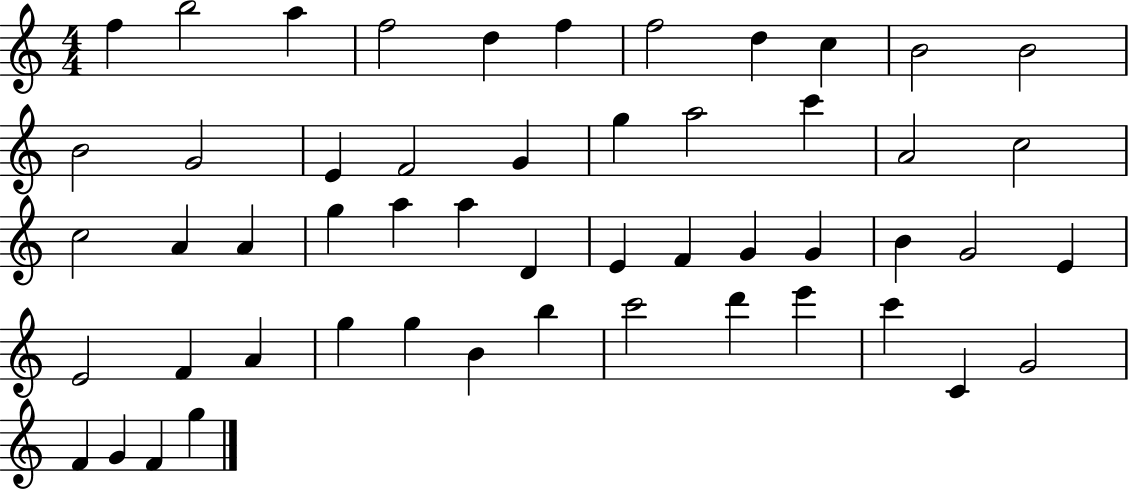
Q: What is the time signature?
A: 4/4